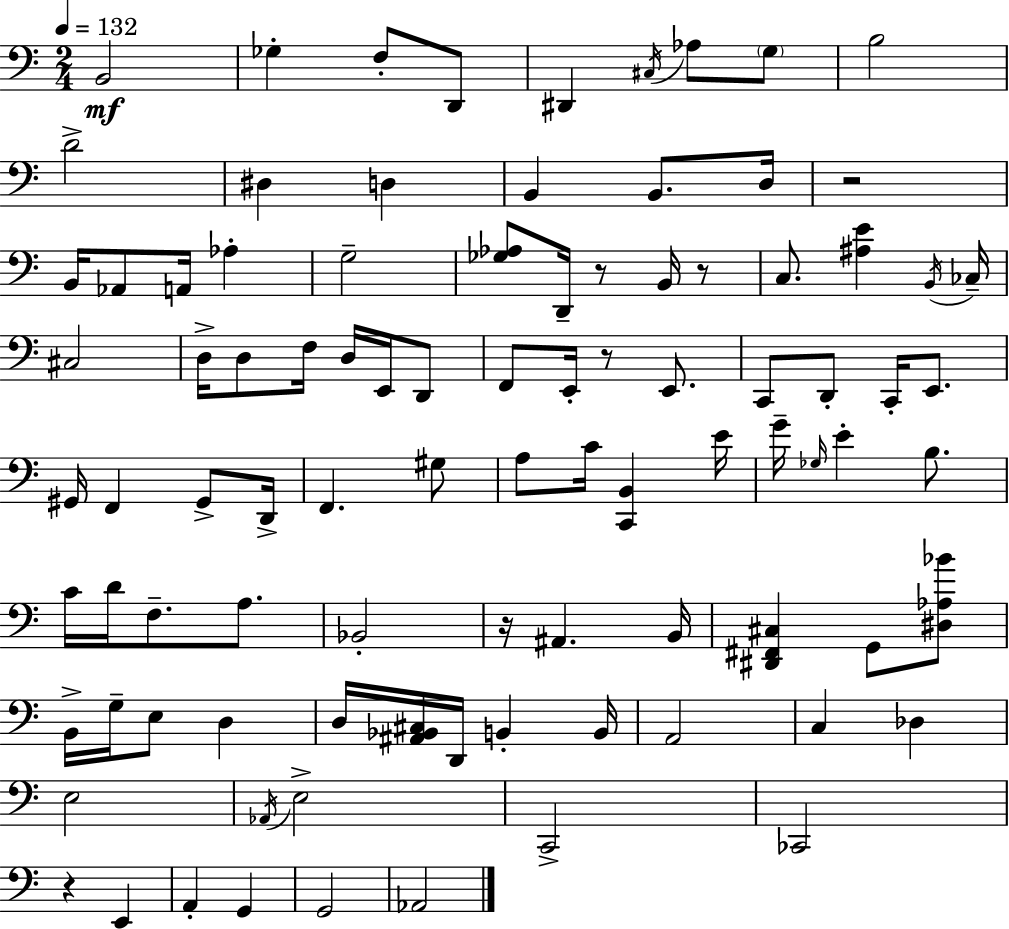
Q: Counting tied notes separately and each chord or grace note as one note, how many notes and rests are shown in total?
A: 93